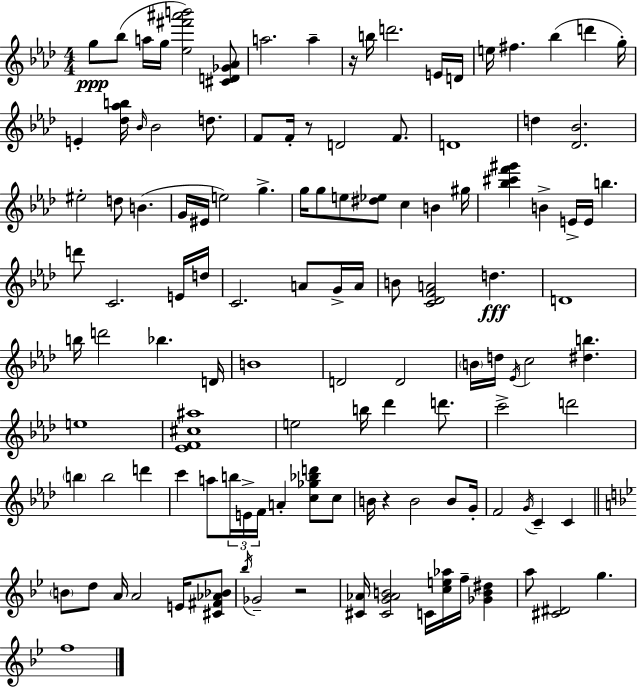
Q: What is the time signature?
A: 4/4